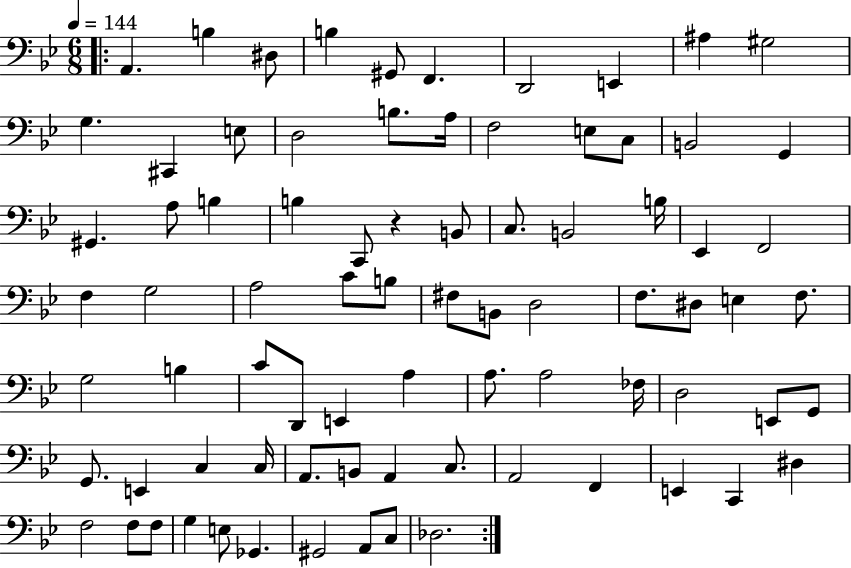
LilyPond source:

{
  \clef bass
  \numericTimeSignature
  \time 6/8
  \key bes \major
  \tempo 4 = 144
  \repeat volta 2 { \bar ".|:" a,4. b4 dis8 | b4 gis,8 f,4. | d,2 e,4 | ais4 gis2 | \break g4. cis,4 e8 | d2 b8. a16 | f2 e8 c8 | b,2 g,4 | \break gis,4. a8 b4 | b4 c,8 r4 b,8 | c8. b,2 b16 | ees,4 f,2 | \break f4 g2 | a2 c'8 b8 | fis8 b,8 d2 | f8. dis8 e4 f8. | \break g2 b4 | c'8 d,8 e,4 a4 | a8. a2 fes16 | d2 e,8 g,8 | \break g,8. e,4 c4 c16 | a,8. b,8 a,4 c8. | a,2 f,4 | e,4 c,4 dis4 | \break f2 f8 f8 | g4 e8 ges,4. | gis,2 a,8 c8 | des2. | \break }
}